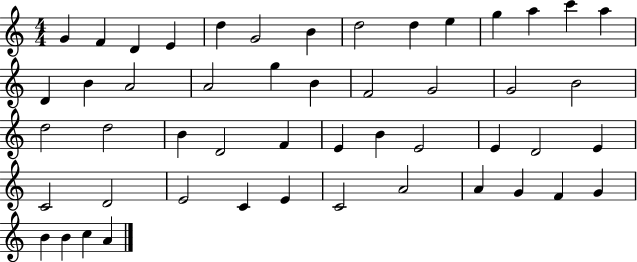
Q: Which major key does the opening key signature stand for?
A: C major